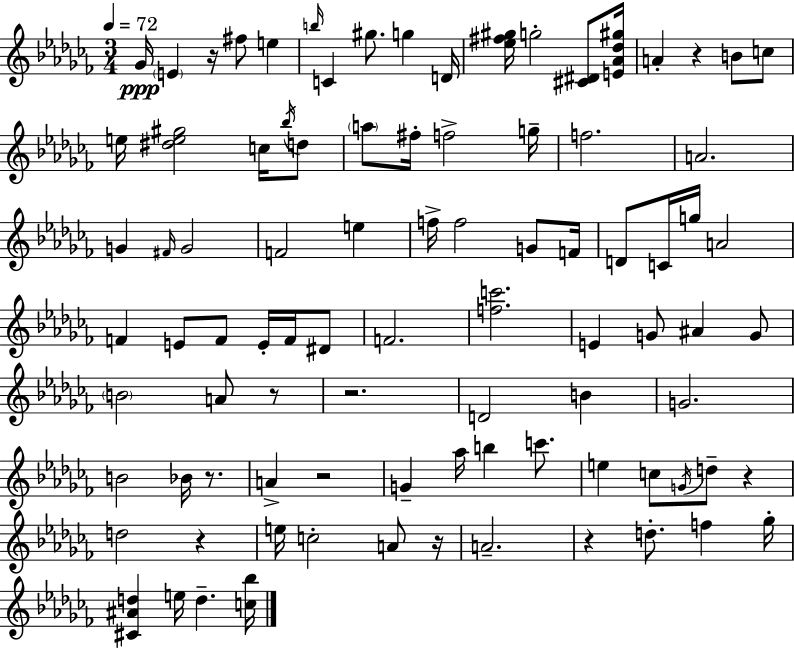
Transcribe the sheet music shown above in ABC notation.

X:1
T:
M:3/4
L:1/8
Q:1/4=72
K:Abm
!ppp!G/2 =E2 z/2 ^f =e2 | {=b/2} =C2 ^g3/2 =g2 =D/2 | [e^f^g]/2 .=g4 [^C^D] [=EA_d^g]/2 | .=A2 z2 =B =c |
=e/2 [^d=e^g]4 =c/2 {/b/2} =d | =a .^f/2 !accent!=f4 !tenuto!=g/2 | =f6 | =A6 |
=G2 {^F/2} =G4 | =F4 =e2 | !accent!=f/2 =f4 =G =F/2 | =D =C/2 =g/2 =A4 |
=F2 =E =F .=E/2 =F/2 ^D | =F6 | [=f=c']6 | =E2 =G ^A2 =G |
=B4 =A z | z6 | =D4 =B2 | =G6 |
=B4 _B/2 z3/2 | !accent!=A2 z4 | !tenuto!=G2 a/2 =b2 =c'3/2 | =e2 =c {/=G/2} !tenuto!=d z2 |
=d4 z2 | =e/2 .=c4 =A z/2 | !tenuto!=A6 | z2 .=d3/2 =f2 .g/2 |
[^C^A=d]2 =e/2 !tenuto!=d3 [=cb]/2 |]